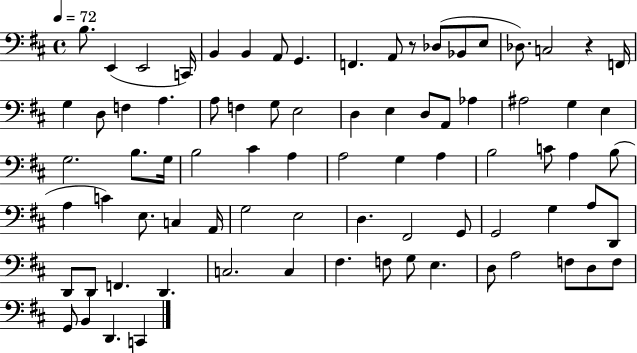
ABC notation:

X:1
T:
M:C
L:1/8
Q:1/4=72
K:D clef=bass
B,3/2 (E,,2 E,,4 =C,,/2) | B,,2 B,,2 A,, G,,3 | =F,,3 A,, z (_D, _B,, E, | _D,3/2) =C,4 z2 =F,,/2 |
G,2 D, =F,2 A,3 | A, =F,2 G, E,4 | D,2 E,2 D, A,, _A,2 | ^A,4 G,2 E,2 |
G,6 B,3/2 G,/2 | B,4 C2 A,2 | A,4 G,2 A,2 | B,4 =C A,2 (B, |
A,2 =C2) E,3/2 =C,2 A,,/2 | G,4 E,4 | D,3 F,,4 G,, | G,,4 G,2 A, D,, |
D,, D,, =F,,3 D,,3 | =C,6 =C,2 | F,3 =F, G, E,3 | D, A,4 =F, D, =F, |
G,, B,,2 D,,3 =C,,2 |]